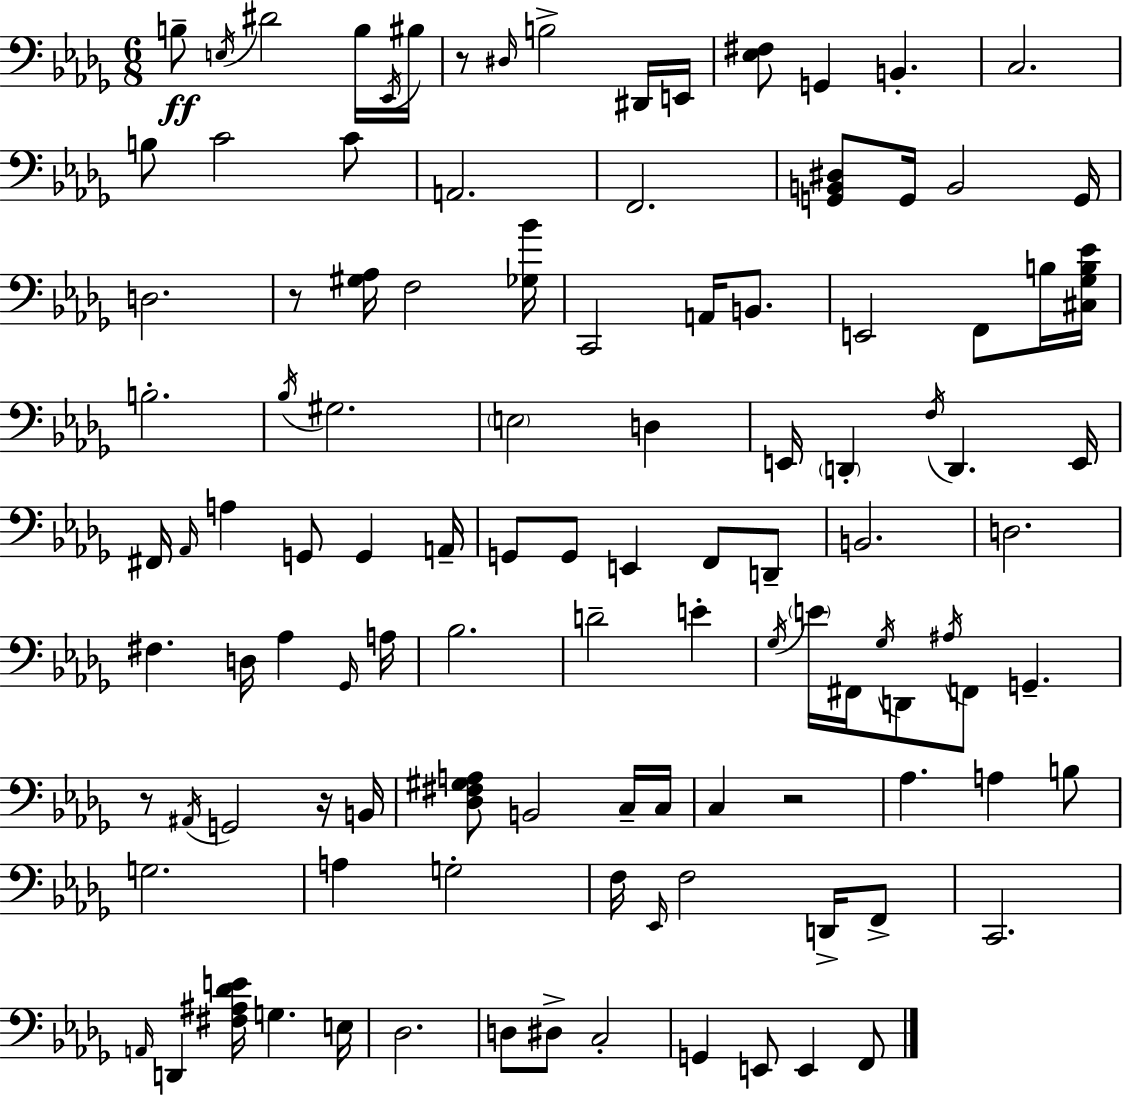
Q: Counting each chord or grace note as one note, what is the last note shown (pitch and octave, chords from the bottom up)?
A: F2